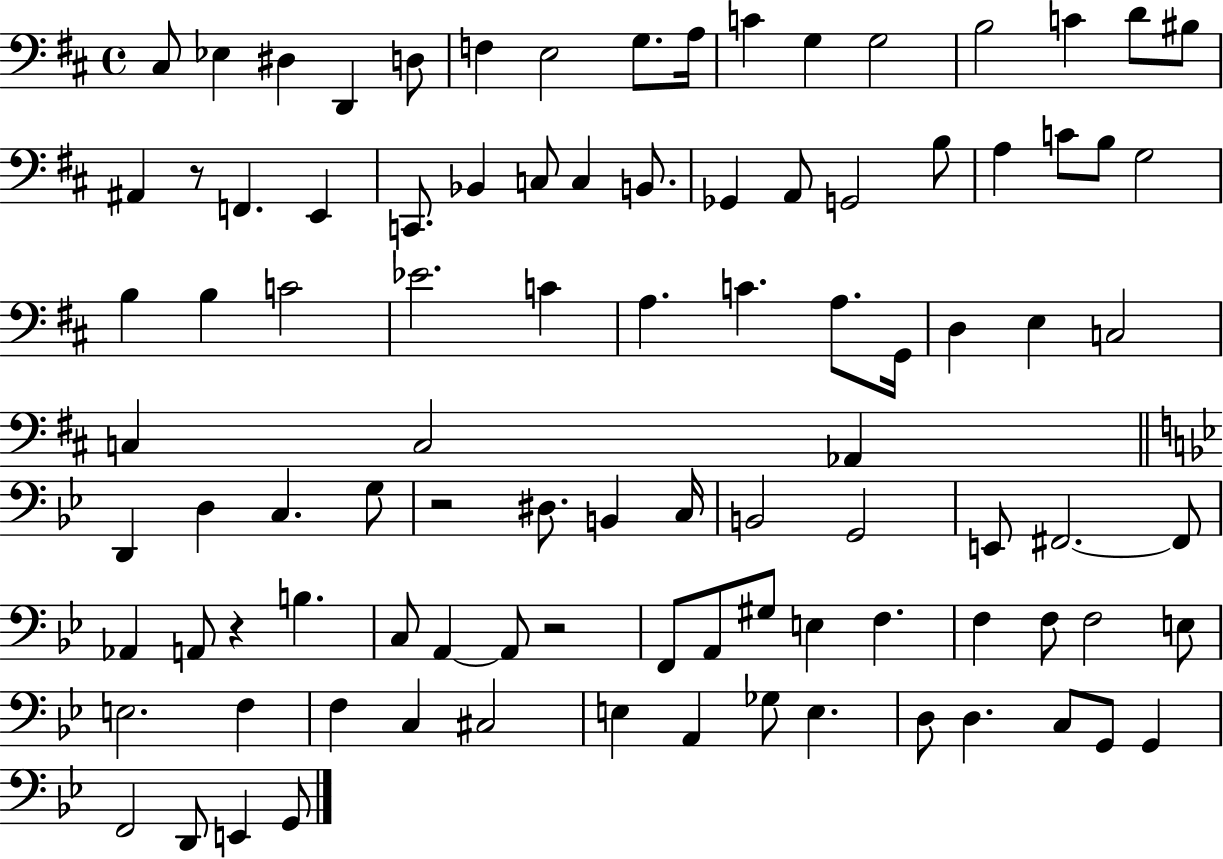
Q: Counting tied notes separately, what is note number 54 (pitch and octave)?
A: C3